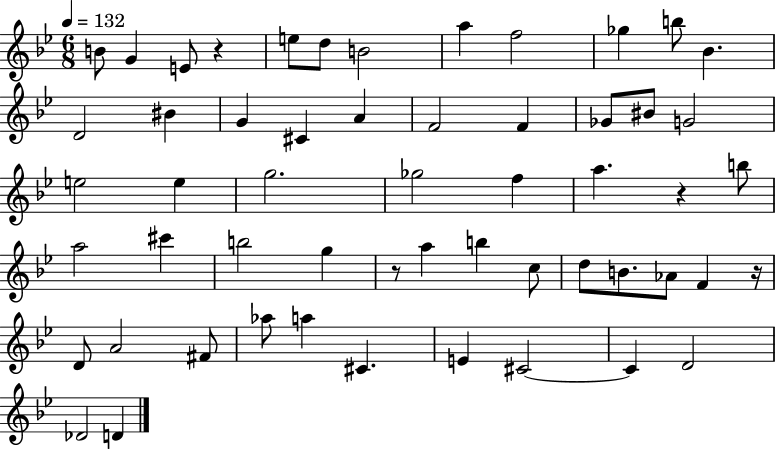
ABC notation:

X:1
T:
M:6/8
L:1/8
Q:1/4=132
K:Bb
=B G2 =E z2 | =e d =B4 | a2 f4 | _g2 =b _B3 |
D4 ^B2 | G2 ^C2 A2 | F4 F2 | _G ^B =G4 |
=e4 =e2 | g6 | _g4 f2 | a3 z2 =b |
a4 ^c'2 | =b4 g2 | z a2 =b2 c | d =B3/2 _A F2 z/2 |
D A4 ^F | _a =a2 ^C3 | =E2 ^C4- | ^C2 D4 |
_D4 =D2 |]